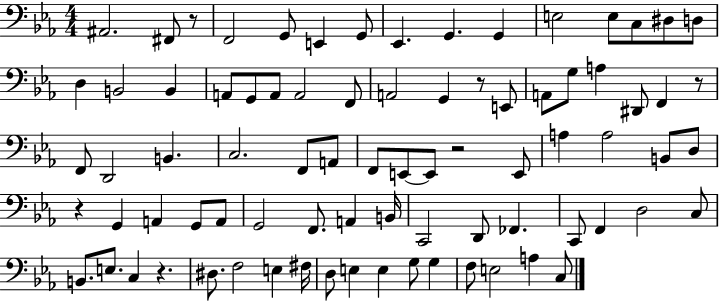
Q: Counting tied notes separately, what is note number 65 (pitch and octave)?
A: E3